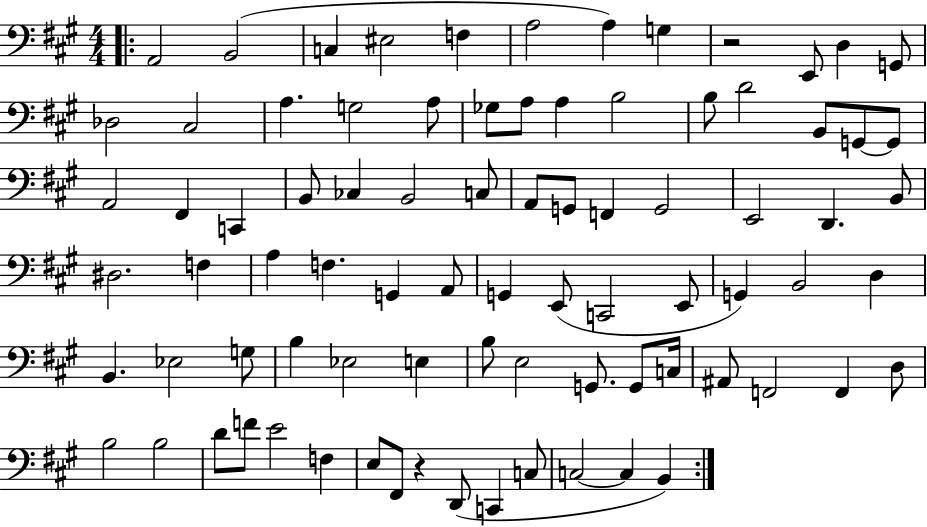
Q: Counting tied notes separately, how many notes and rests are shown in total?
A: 83